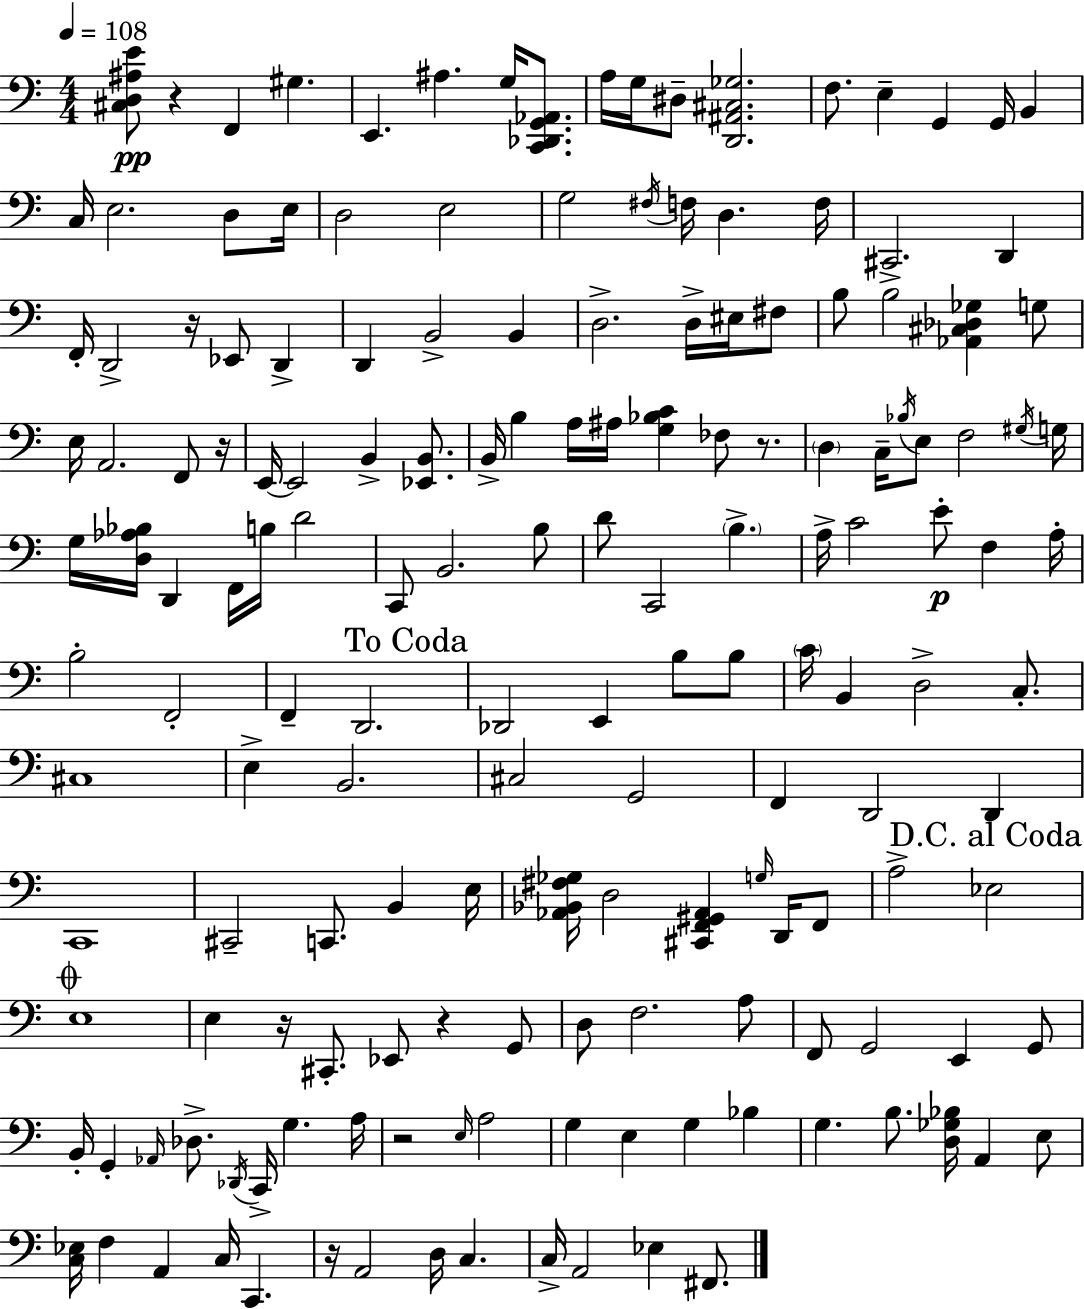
[C#3,D3,A#3,E4]/e R/q F2/q G#3/q. E2/q. A#3/q. G3/s [C2,Db2,G2,Ab2]/e. A3/s G3/s D#3/e [D2,A#2,C#3,Gb3]/h. F3/e. E3/q G2/q G2/s B2/q C3/s E3/h. D3/e E3/s D3/h E3/h G3/h {F#3/s} F3/s D3/q. F3/s C#2/h. D2/q F2/s D2/h R/s Eb2/e D2/q D2/q B2/h B2/q D3/h. D3/s E#3/s F#3/e B3/e B3/h [Ab2,C#3,Db3,Gb3]/q G3/e E3/s A2/h. F2/e R/s E2/s E2/h B2/q [Eb2,B2]/e. B2/s B3/q A3/s A#3/s [G3,Bb3,C4]/q Fb3/e R/e. D3/q C3/s {Bb3/s} E3/e F3/h {G#3/s} G3/s G3/s [D3,Ab3,Bb3]/s D2/q F2/s B3/s D4/h C2/e B2/h. B3/e D4/e C2/h B3/q. A3/s C4/h E4/e F3/q A3/s B3/h F2/h F2/q D2/h. Db2/h E2/q B3/e B3/e C4/s B2/q D3/h C3/e. C#3/w E3/q B2/h. C#3/h G2/h F2/q D2/h D2/q C2/w C#2/h C2/e. B2/q E3/s [Ab2,Bb2,F#3,Gb3]/s D3/h [C#2,F2,G#2,Ab2]/q {G3/s} D2/s F2/e A3/h Eb3/h E3/w E3/q R/s C#2/e. Eb2/e R/q G2/e D3/e F3/h. A3/e F2/e G2/h E2/q G2/e B2/s G2/q {Ab2/s} Db3/e. {Db2/s} C2/s G3/q. A3/s R/h {E3/s} A3/h G3/q E3/q G3/q Bb3/q G3/q. B3/e. [D3,Gb3,Bb3]/s A2/q E3/e [C3,Eb3]/s F3/q A2/q C3/s C2/q. R/s A2/h D3/s C3/q. C3/s A2/h Eb3/q F#2/e.